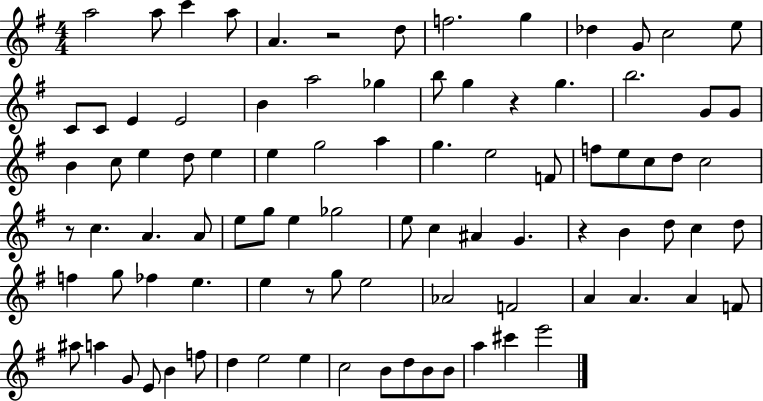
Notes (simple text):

A5/h A5/e C6/q A5/e A4/q. R/h D5/e F5/h. G5/q Db5/q G4/e C5/h E5/e C4/e C4/e E4/q E4/h B4/q A5/h Gb5/q B5/e G5/q R/q G5/q. B5/h. G4/e G4/e B4/q C5/e E5/q D5/e E5/q E5/q G5/h A5/q G5/q. E5/h F4/e F5/e E5/e C5/e D5/e C5/h R/e C5/q. A4/q. A4/e E5/e G5/e E5/q Gb5/h E5/e C5/q A#4/q G4/q. R/q B4/q D5/e C5/q D5/e F5/q G5/e Fb5/q E5/q. E5/q R/e G5/e E5/h Ab4/h F4/h A4/q A4/q. A4/q F4/e A#5/e A5/q G4/e E4/e B4/q F5/e D5/q E5/h E5/q C5/h B4/e D5/e B4/e B4/e A5/q C#6/q E6/h